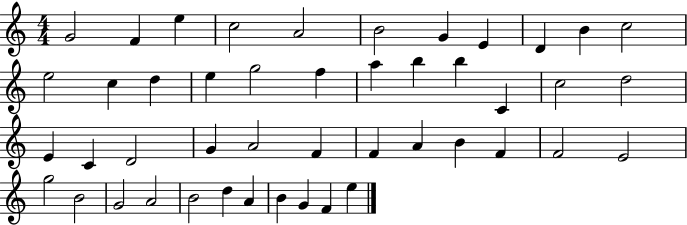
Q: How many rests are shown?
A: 0